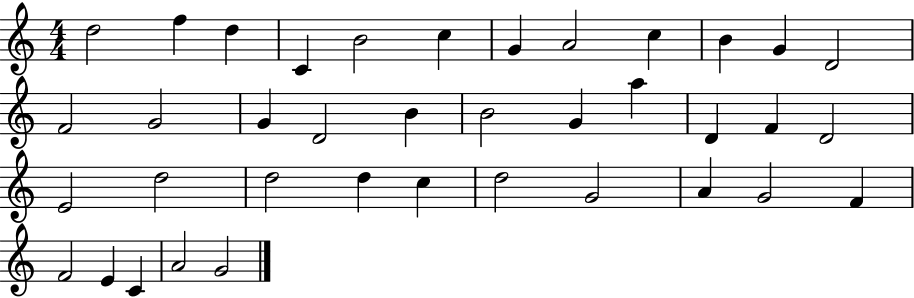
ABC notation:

X:1
T:
M:4/4
L:1/8
K:C
d4 f2 d2 | C2 B4 c2 | G2 A4 c2 | B2 G2 D4 |
F4 G4 | G2 D4 B2 | B4 G2 a2 | D2 F2 D4 |
E4 d4 | d4 d2 c2 | d4 G4 | A2 G4 F2 |
F4 E2 C2 | A4 G4 |]